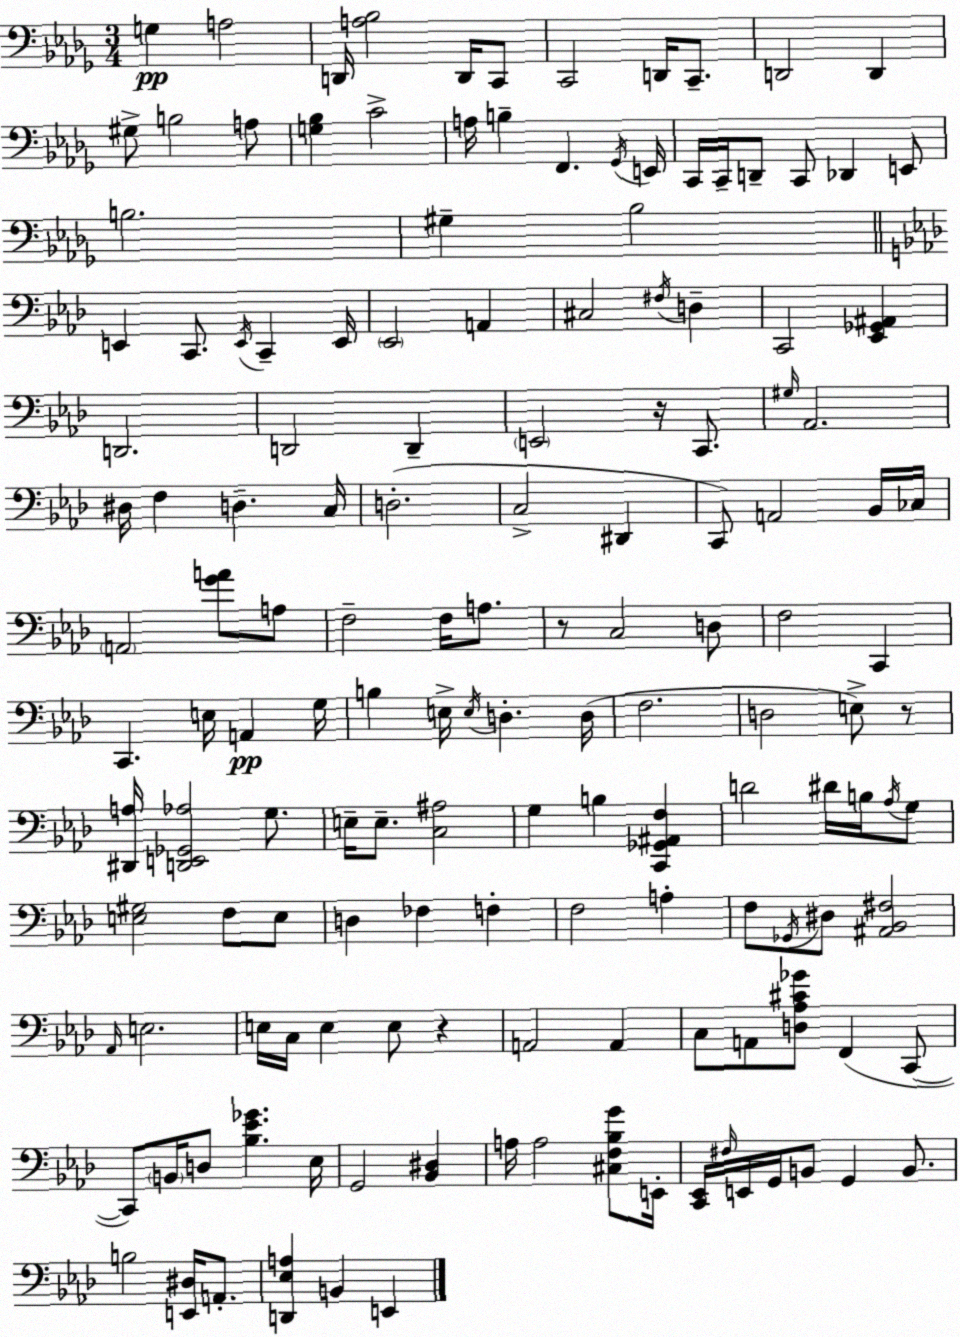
X:1
T:
M:3/4
L:1/8
K:Bbm clef=bass
!pp!=G,2 =A,4 | =D,,/2 [=A,B,]4 =D,,/2 C,, | C,,4 =D,,/2 !tenuto!C,,3/2 | =D,,4 =D,,2 |
!accent!^G, =B,4 =A, | [=G,B,]2 !accent!C4 | =A,/2 !tenuto!=B,2 F,,3 {/G,,/2} =E,,/2 | C,,/2 !tenuto!C,,/2 !tenuto!=D,, C,, _D,,2 =E,, |
=B,6 | !tenuto!^G,2 B,4 ||
K:Ab clef=bass
=E,,2 C,,3/2 {/=E,,/2} !tenuto!C,,2 =E,,/2 | E,,4 =A,,2 | ^C,4 {/^F,/2} !tenuto!=D,2 | C,,4 [E,,_G,,^A,,]2 |
=D,,6 | =D,,4 !tenuto!=D,,2 | =E,,4 z/2 C,,3/2 | {^G,/2} A,,6 |
^D,/2 F,2 !tenuto!=D,3 C,/2 | (.=D,6 | !accent!C,4 ^D,,2 | C,,) =A,,4 B,,/2 _C,/2 |
=A,,4 [G=A] =A, | !tenuto!F,4 F,/2 =A,3/2 | z C,4 =D, | F,4 C,,2 |
C,,3 =E,/2 !pp!=A,,2 G,/2 | =B,2 !accent!=E,/2 {/=E,/2} .=D,3 (=D,/2 | F,6 | =D,4 !accent!=E,) z |
[^D,,=A,]/2 [=D,,=E,,_G,,_A,]4 =G,3/2 | !tenuto!=E,/2 !tenuto!=E,3/2 [C,^A,]4 | G,2 =B,2 [C,,_G,,^A,,F,]2 | =D4 ^D/2 =B,/2 {/A,/2} G, |
[=E,^G,]4 F, =E, | =D,2 _F,2 .=F,2 | F,4 .=A,2 | F, {/_G,,/2} ^D, [^A,,B,,^F,]4 |
{A,,/2} =E,6 | =E,/2 C,/2 =E,2 =E, z2 | =A,,4 =A,,2 | C, =A,, [=D,_A,^C_G] (F,,2 =C,,- |
C,,) =B,,/2 =D, [_B,E_G]3 E,/2 | G,,4 [B,,^D,]2 | =A,/2 =A,4 [^C,F,B,G] .=E,,/2 | [C,,E,,]/2 {^F,/2} =E,,/2 G,,/2 =B,, G,,2 =B,,3/2 |
=B,4 [=E,,^D,]/2 .=A,,3/2 | [=D,,E,=A,]2 =B,,2 =E,,2 |]